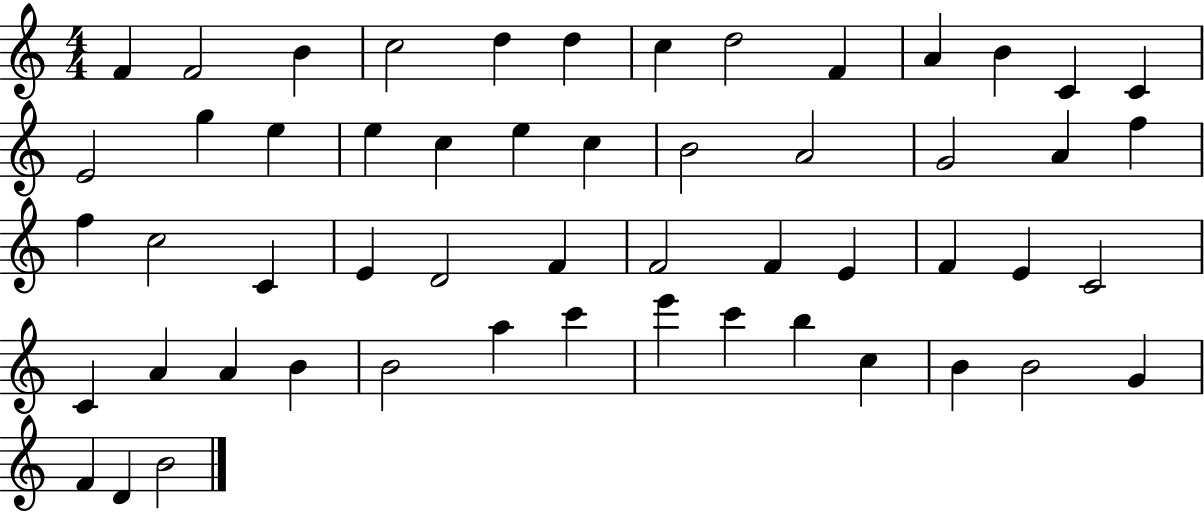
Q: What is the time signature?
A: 4/4